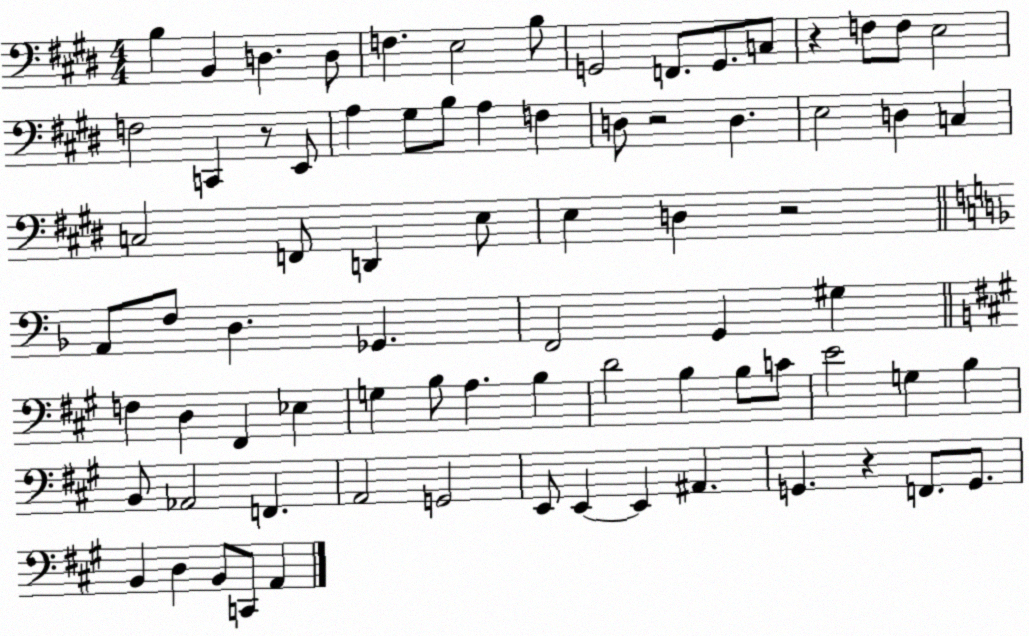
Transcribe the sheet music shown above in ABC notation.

X:1
T:
M:4/4
L:1/8
K:E clef=bass
B,2 B,,2 =D,3 =D, | =F,3 E,4 B, | =G,,4 =F,,3/2 =G,,3/2 =C, | z2 =F, =F, E,4 |
=F,4 =C,,2 z E,, | A,2 G, B, A,2 =F,2 | =D, z4 =D,3 | E,4 =D,2 =C,2 |
=C,4 =F,, =D,,2 E, | E,2 =D,2 z4 ||
K:F clef=bass
A,, F, D,3 _G,,3 | F,,4 G,,2 ^G,2 ||
K:A clef=bass
=F,2 D,2 ^F,,2 _E,2 | =G,2 B, A,3 B,2 | D4 B,2 B, =C | E4 =G,2 B,2 |
B,, _A,,4 =F,,3 | A,,4 =G,,4 | E,, E,,2- E,,2 ^A,,3 | =G,,3 z2 =F,,3/2 =G,,3/2 |
B,,2 D,2 B,, =C,, A,,2 |]